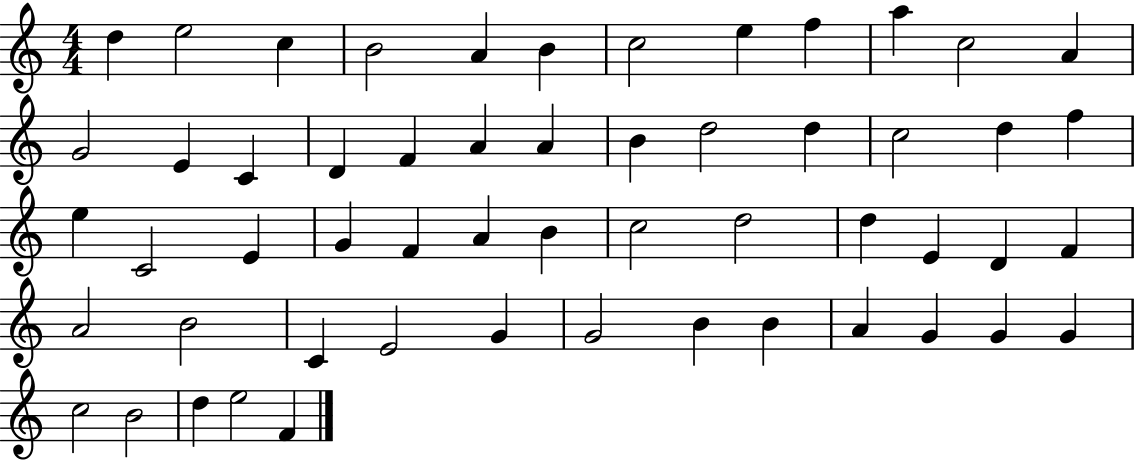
{
  \clef treble
  \numericTimeSignature
  \time 4/4
  \key c \major
  d''4 e''2 c''4 | b'2 a'4 b'4 | c''2 e''4 f''4 | a''4 c''2 a'4 | \break g'2 e'4 c'4 | d'4 f'4 a'4 a'4 | b'4 d''2 d''4 | c''2 d''4 f''4 | \break e''4 c'2 e'4 | g'4 f'4 a'4 b'4 | c''2 d''2 | d''4 e'4 d'4 f'4 | \break a'2 b'2 | c'4 e'2 g'4 | g'2 b'4 b'4 | a'4 g'4 g'4 g'4 | \break c''2 b'2 | d''4 e''2 f'4 | \bar "|."
}